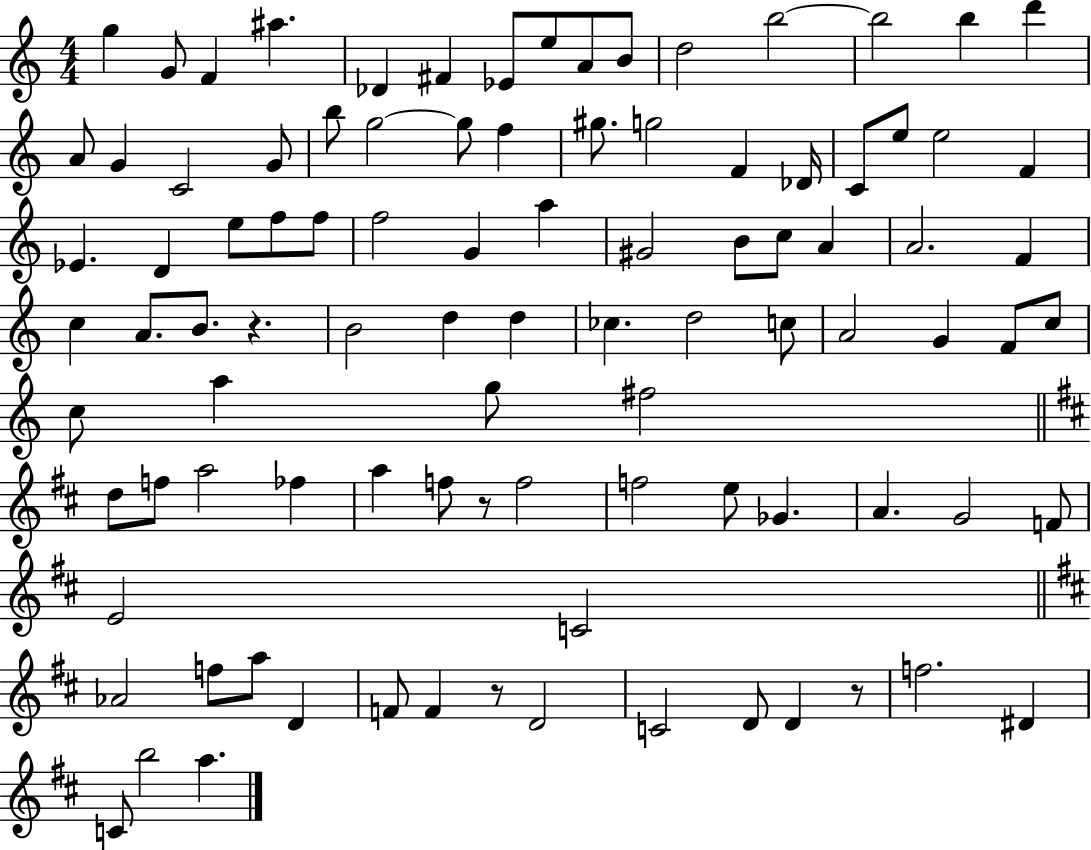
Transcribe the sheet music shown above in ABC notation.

X:1
T:
M:4/4
L:1/8
K:C
g2 G F2 ^a3 | _D2 ^F2 _E =e A B | d4 b4- | b4 b2 d'2 |
A G2 C4 G | b g4- g f2 | ^g3/2 =g4 F2 _D/2 | C e e4 F2 |
_E3 D2 =e f f | f4 G2 a2 | ^G4 B c A2 | A6 F2 |
c2 A3/2 B3/2 z3 | B4 d2 d2 | _c3 d4 =c | A4 G2 F c |
c a2 g ^f4 ||
K:D
d =f a4 _f2 | a2 =f z =f4 | =f4 e _G3 | A3 G4 =F |
E4 =C4 ||
K:Bm
_A4 =f =a D2 | =F =F2 z D4 | =C4 D D2 z | =f6 ^D2 |
=C b4 a3 |]